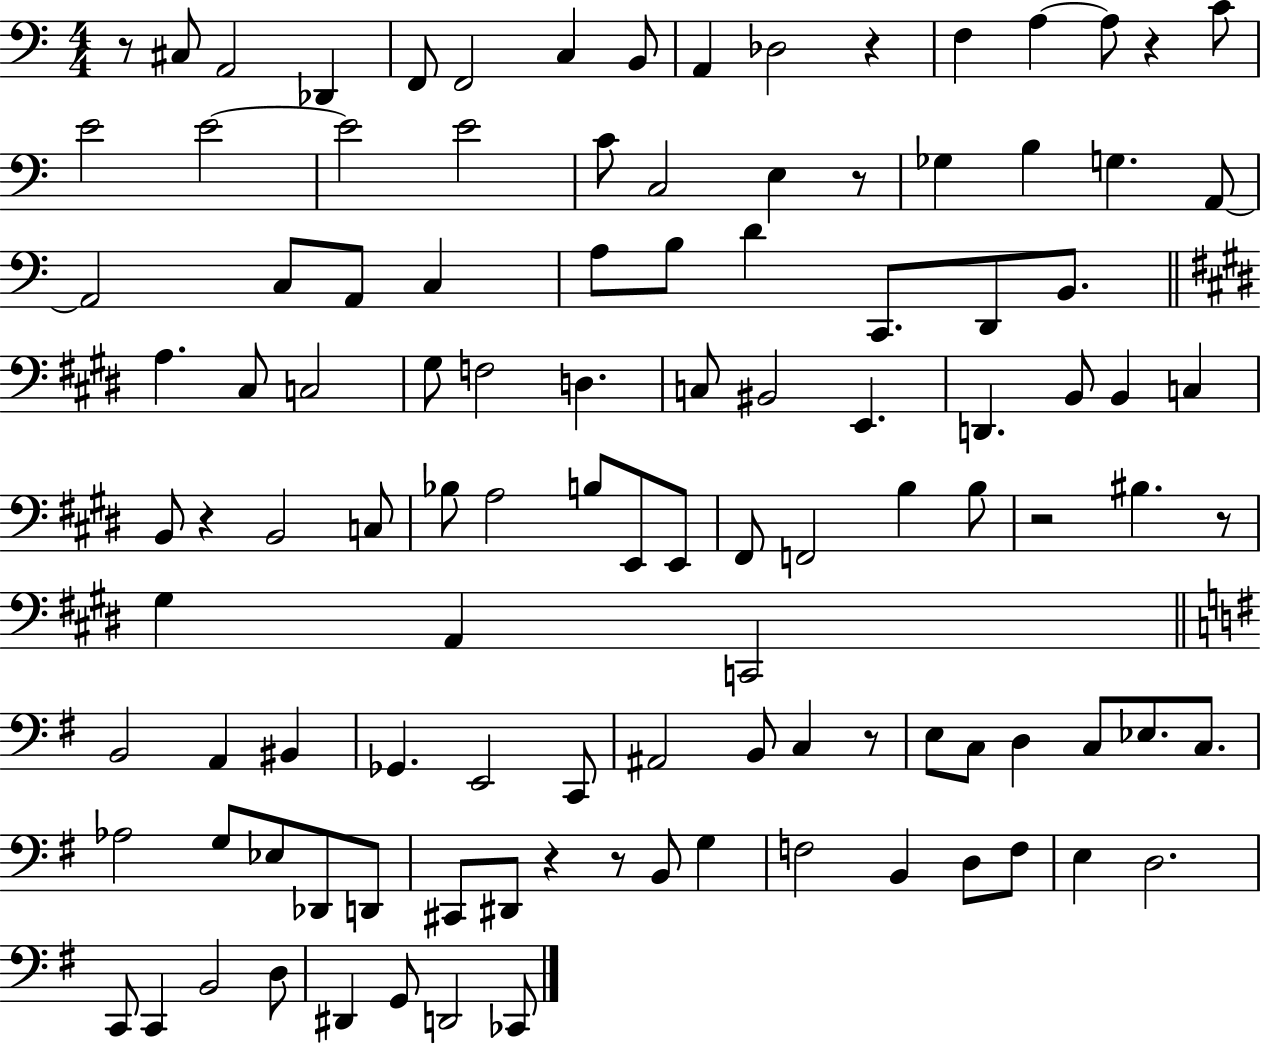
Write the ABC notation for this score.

X:1
T:
M:4/4
L:1/8
K:C clef=bass
z ^C, A,,4 _D,,2 | F,, F,,4 C,2 B,, | A,,2 _D,4 z2 | F,2 A,2- A, z2 C |
E4 E4- | E4 E4 | C C,4 E,2 z | _G,2 B,2 =G,3 A,,- |
A,,4 C, A,, C,2 | A, B, D2 C,,3/2 D,, B,,3/2 ||
K:E clef=bass
A,3 C, =C,4 | G, =F,4 =D,3 | =C, ^B,,4 E,,3 | =D,,3 B,, B,,2 =C,2 |
B,, z2 B,,4 =C, | _B, A,4 =B, E,, E,, | F,, =F,,4 B,2 B, | z4 ^B,3 z |
G,2 A,,2 =C,,4 ||
K:Em clef=bass
B,,4 A,,2 ^B,,2 | _G,,3 E,,4 C,, | ^A,,4 B,, C,2 z | E, C, D,2 C, _E,3/2 C,3/2 |
_A,4 G, _E, _D,, =D,, | ^C,, ^D,, z2 z B,, G,2 | =F,4 B,,2 D, =F, | E,2 D,6 |
C,, C,,2 B,,4 D, | ^D,,2 G,, =D,,4 _C,, |]